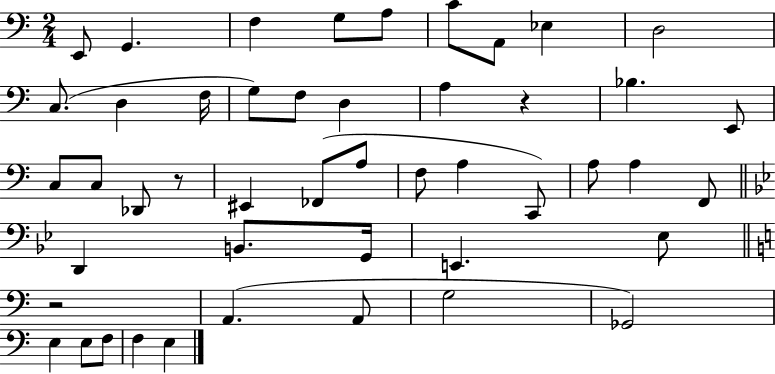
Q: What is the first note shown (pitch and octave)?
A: E2